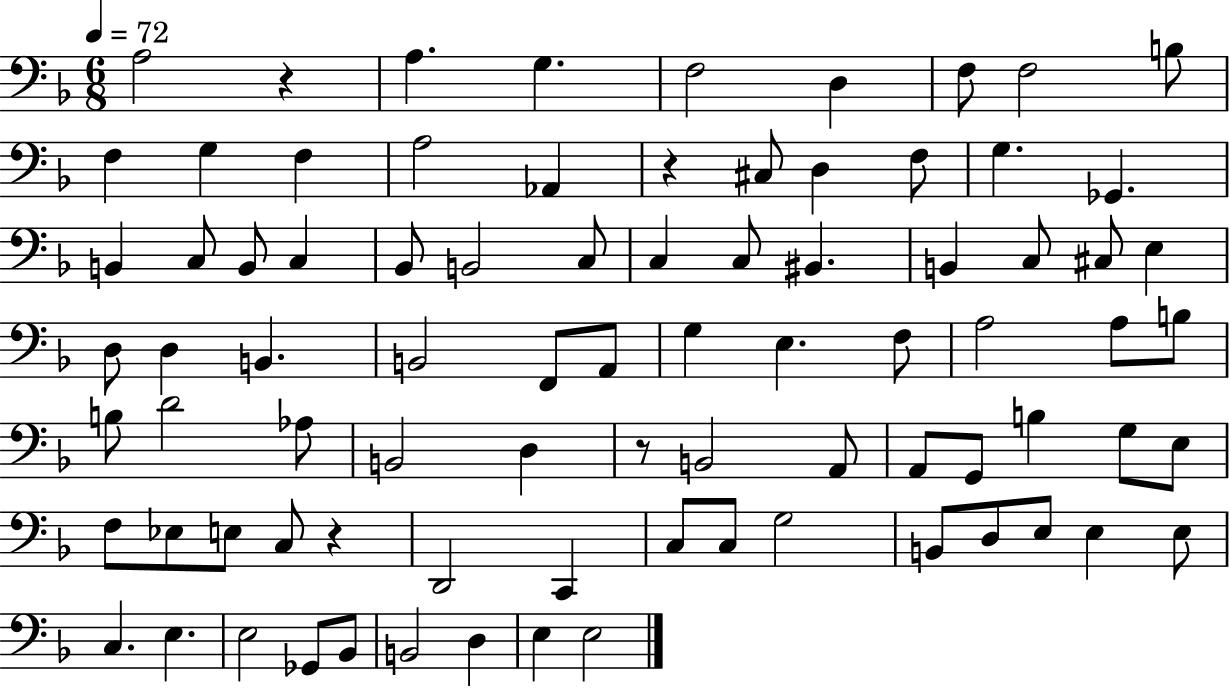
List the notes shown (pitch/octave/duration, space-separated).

A3/h R/q A3/q. G3/q. F3/h D3/q F3/e F3/h B3/e F3/q G3/q F3/q A3/h Ab2/q R/q C#3/e D3/q F3/e G3/q. Gb2/q. B2/q C3/e B2/e C3/q Bb2/e B2/h C3/e C3/q C3/e B#2/q. B2/q C3/e C#3/e E3/q D3/e D3/q B2/q. B2/h F2/e A2/e G3/q E3/q. F3/e A3/h A3/e B3/e B3/e D4/h Ab3/e B2/h D3/q R/e B2/h A2/e A2/e G2/e B3/q G3/e E3/e F3/e Eb3/e E3/e C3/e R/q D2/h C2/q C3/e C3/e G3/h B2/e D3/e E3/e E3/q E3/e C3/q. E3/q. E3/h Gb2/e Bb2/e B2/h D3/q E3/q E3/h